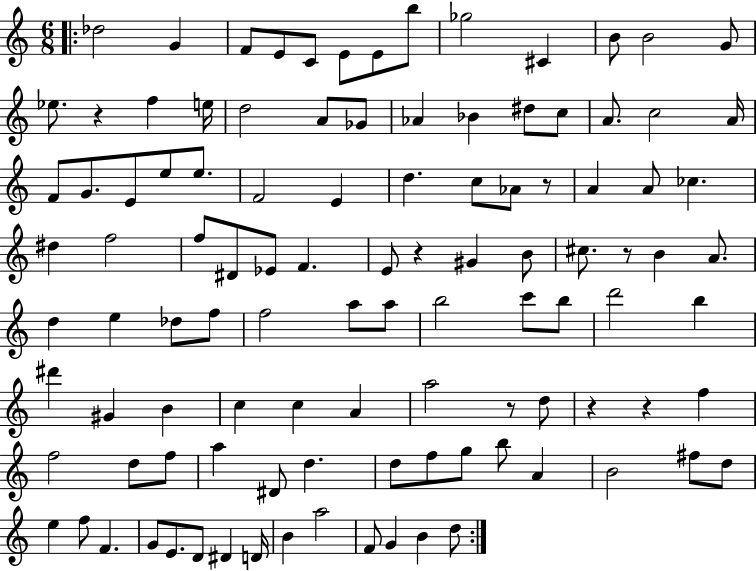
{
  \clef treble
  \numericTimeSignature
  \time 6/8
  \key c \major
  \repeat volta 2 { \bar ".|:" des''2 g'4 | f'8 e'8 c'8 e'8 e'8 b''8 | ges''2 cis'4 | b'8 b'2 g'8 | \break ees''8. r4 f''4 e''16 | d''2 a'8 ges'8 | aes'4 bes'4 dis''8 c''8 | a'8. c''2 a'16 | \break f'8 g'8. e'8 e''8 e''8. | f'2 e'4 | d''4. c''8 aes'8 r8 | a'4 a'8 ces''4. | \break dis''4 f''2 | f''8 dis'8 ees'8 f'4. | e'8 r4 gis'4 b'8 | cis''8. r8 b'4 a'8. | \break d''4 e''4 des''8 f''8 | f''2 a''8 a''8 | b''2 c'''8 b''8 | d'''2 b''4 | \break dis'''4 gis'4 b'4 | c''4 c''4 a'4 | a''2 r8 d''8 | r4 r4 f''4 | \break f''2 d''8 f''8 | a''4 dis'8 d''4. | d''8 f''8 g''8 b''8 a'4 | b'2 fis''8 d''8 | \break e''4 f''8 f'4. | g'8 e'8. d'8 dis'4 d'16 | b'4 a''2 | f'8 g'4 b'4 d''8 | \break }
}